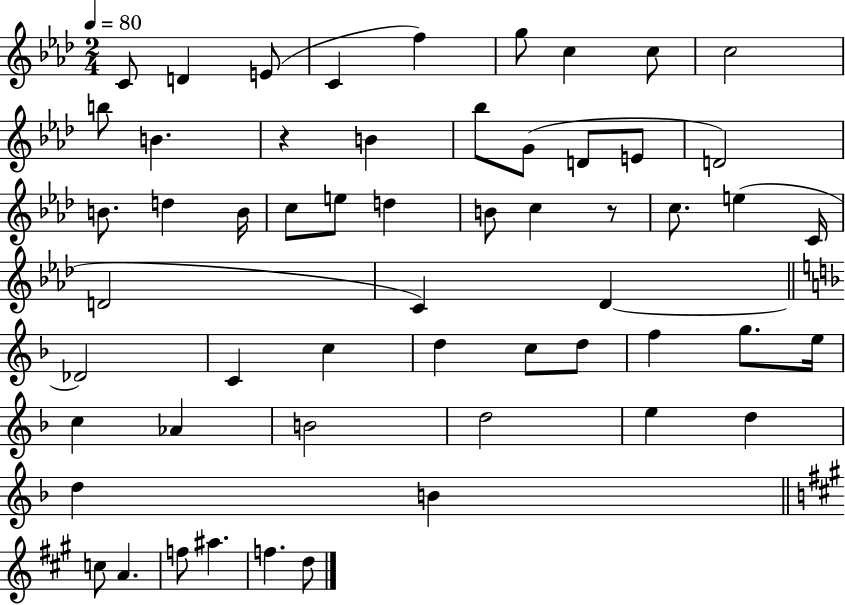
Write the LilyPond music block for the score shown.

{
  \clef treble
  \numericTimeSignature
  \time 2/4
  \key aes \major
  \tempo 4 = 80
  c'8 d'4 e'8( | c'4 f''4) | g''8 c''4 c''8 | c''2 | \break b''8 b'4. | r4 b'4 | bes''8 g'8( d'8 e'8 | d'2) | \break b'8. d''4 b'16 | c''8 e''8 d''4 | b'8 c''4 r8 | c''8. e''4( c'16 | \break d'2 | c'4) des'4~ | \bar "||" \break \key f \major des'2 | c'4 c''4 | d''4 c''8 d''8 | f''4 g''8. e''16 | \break c''4 aes'4 | b'2 | d''2 | e''4 d''4 | \break d''4 b'4 | \bar "||" \break \key a \major c''8 a'4. | f''8 ais''4. | f''4. d''8 | \bar "|."
}